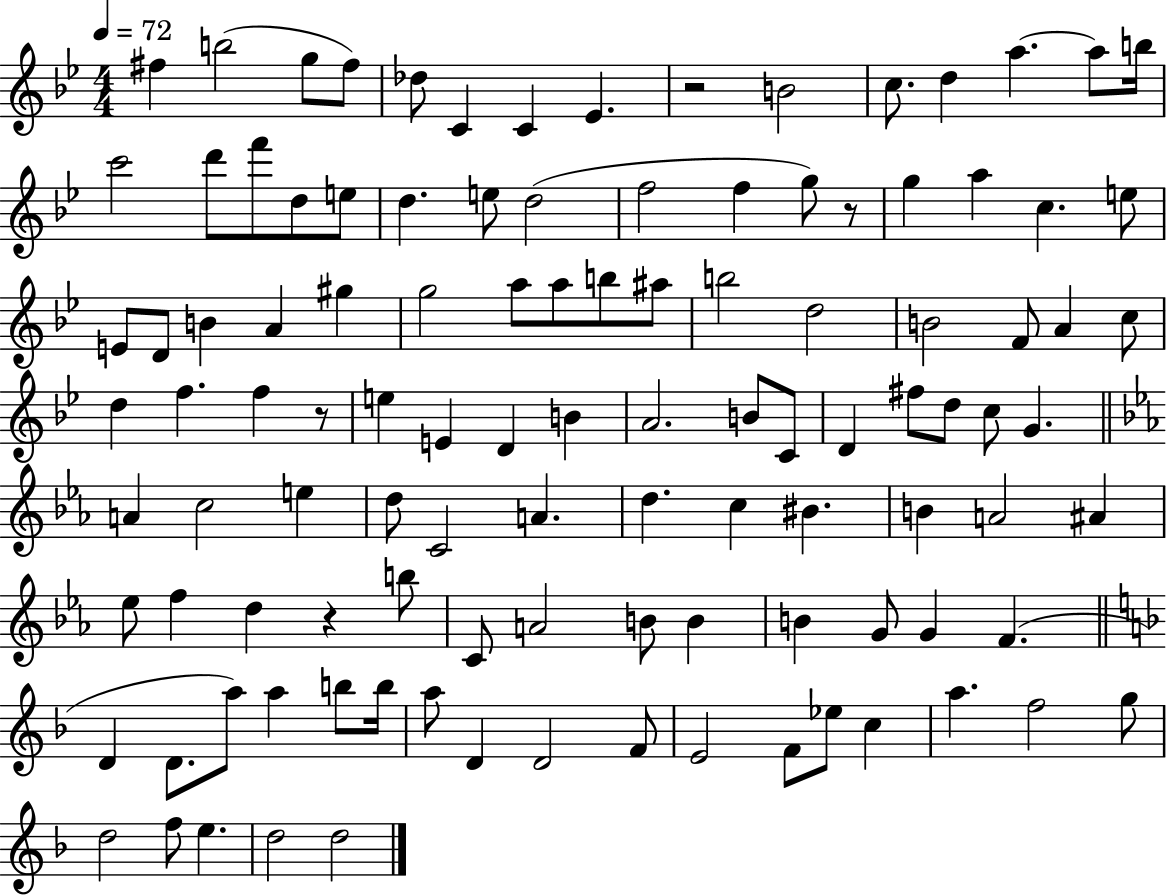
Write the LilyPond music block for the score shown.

{
  \clef treble
  \numericTimeSignature
  \time 4/4
  \key bes \major
  \tempo 4 = 72
  fis''4 b''2( g''8 fis''8) | des''8 c'4 c'4 ees'4. | r2 b'2 | c''8. d''4 a''4.~ a''8 b''16 | \break c'''2 d'''8 f'''8 d''8 e''8 | d''4. e''8 d''2( | f''2 f''4 g''8) r8 | g''4 a''4 c''4. e''8 | \break e'8 d'8 b'4 a'4 gis''4 | g''2 a''8 a''8 b''8 ais''8 | b''2 d''2 | b'2 f'8 a'4 c''8 | \break d''4 f''4. f''4 r8 | e''4 e'4 d'4 b'4 | a'2. b'8 c'8 | d'4 fis''8 d''8 c''8 g'4. | \break \bar "||" \break \key ees \major a'4 c''2 e''4 | d''8 c'2 a'4. | d''4. c''4 bis'4. | b'4 a'2 ais'4 | \break ees''8 f''4 d''4 r4 b''8 | c'8 a'2 b'8 b'4 | b'4 g'8 g'4 f'4.( | \bar "||" \break \key f \major d'4 d'8. a''8) a''4 b''8 b''16 | a''8 d'4 d'2 f'8 | e'2 f'8 ees''8 c''4 | a''4. f''2 g''8 | \break d''2 f''8 e''4. | d''2 d''2 | \bar "|."
}